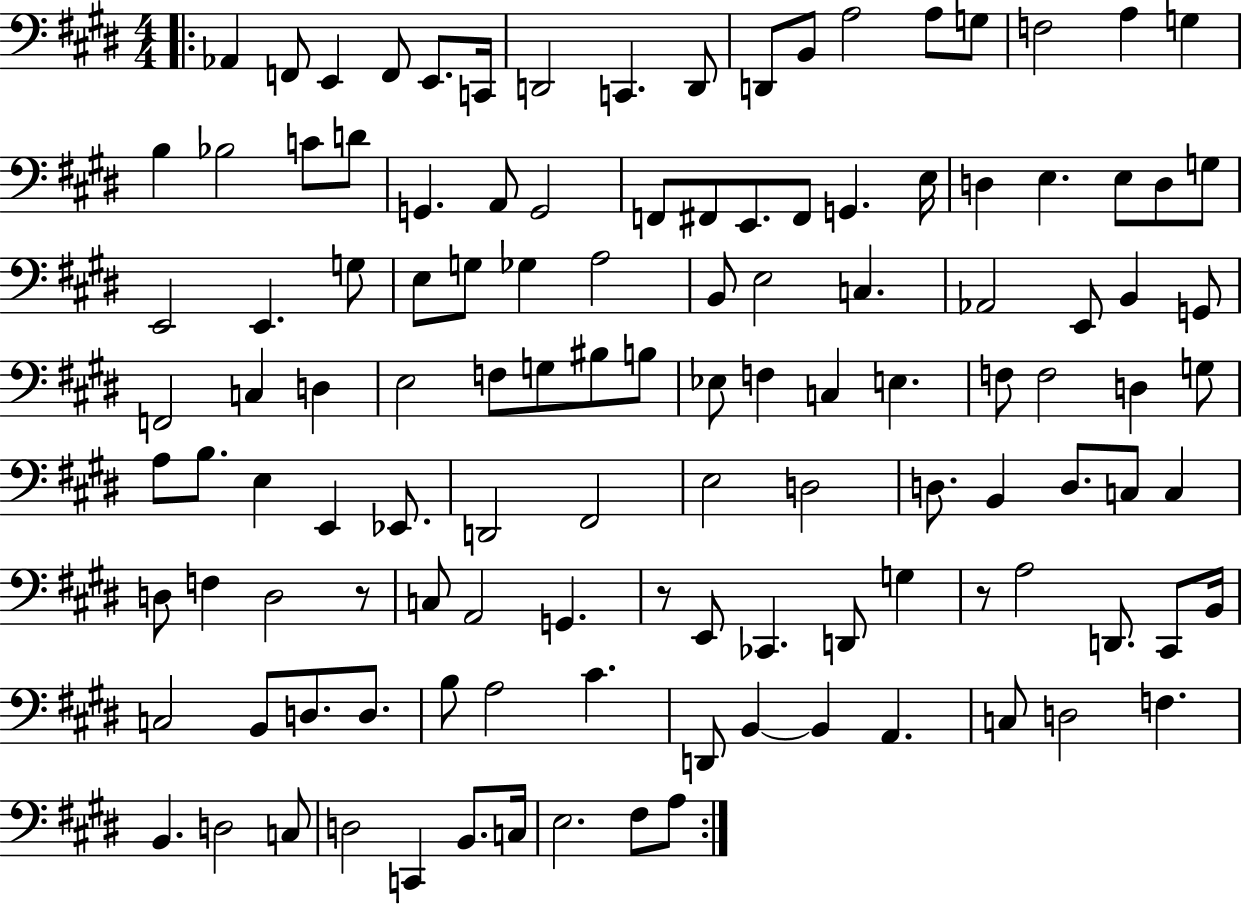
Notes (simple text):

Ab2/q F2/e E2/q F2/e E2/e. C2/s D2/h C2/q. D2/e D2/e B2/e A3/h A3/e G3/e F3/h A3/q G3/q B3/q Bb3/h C4/e D4/e G2/q. A2/e G2/h F2/e F#2/e E2/e. F#2/e G2/q. E3/s D3/q E3/q. E3/e D3/e G3/e E2/h E2/q. G3/e E3/e G3/e Gb3/q A3/h B2/e E3/h C3/q. Ab2/h E2/e B2/q G2/e F2/h C3/q D3/q E3/h F3/e G3/e B#3/e B3/e Eb3/e F3/q C3/q E3/q. F3/e F3/h D3/q G3/e A3/e B3/e. E3/q E2/q Eb2/e. D2/h F#2/h E3/h D3/h D3/e. B2/q D3/e. C3/e C3/q D3/e F3/q D3/h R/e C3/e A2/h G2/q. R/e E2/e Cb2/q. D2/e G3/q R/e A3/h D2/e. C#2/e B2/s C3/h B2/e D3/e. D3/e. B3/e A3/h C#4/q. D2/e B2/q B2/q A2/q. C3/e D3/h F3/q. B2/q. D3/h C3/e D3/h C2/q B2/e. C3/s E3/h. F#3/e A3/e